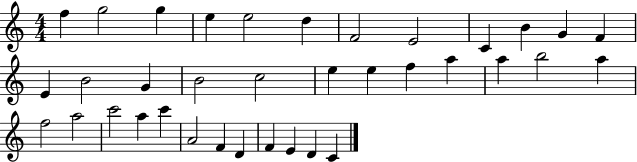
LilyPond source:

{
  \clef treble
  \numericTimeSignature
  \time 4/4
  \key c \major
  f''4 g''2 g''4 | e''4 e''2 d''4 | f'2 e'2 | c'4 b'4 g'4 f'4 | \break e'4 b'2 g'4 | b'2 c''2 | e''4 e''4 f''4 a''4 | a''4 b''2 a''4 | \break f''2 a''2 | c'''2 a''4 c'''4 | a'2 f'4 d'4 | f'4 e'4 d'4 c'4 | \break \bar "|."
}